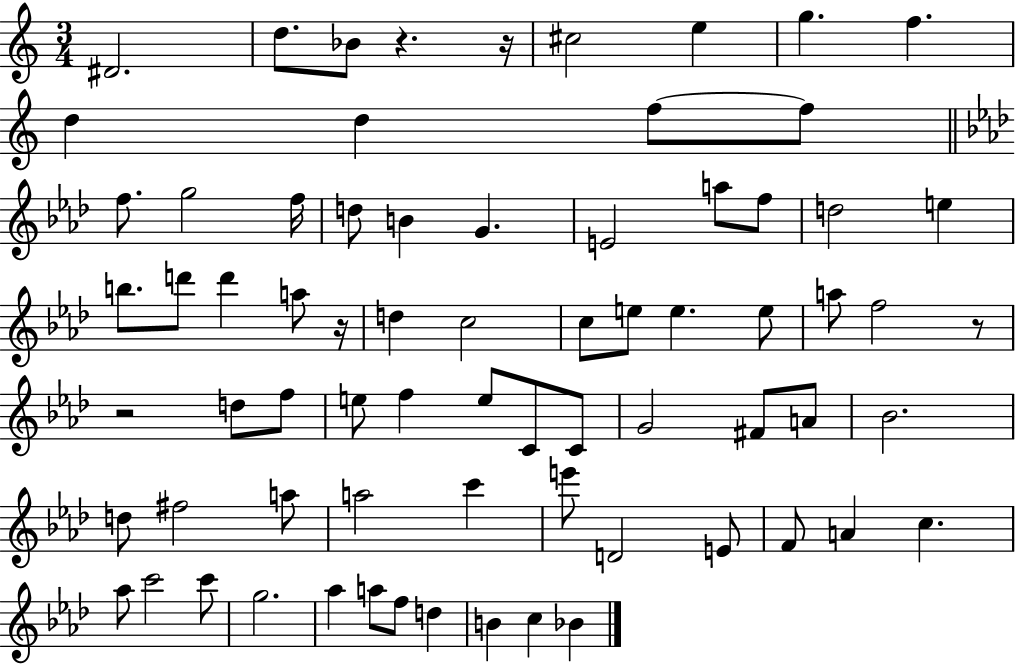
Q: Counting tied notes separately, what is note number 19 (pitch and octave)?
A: A5